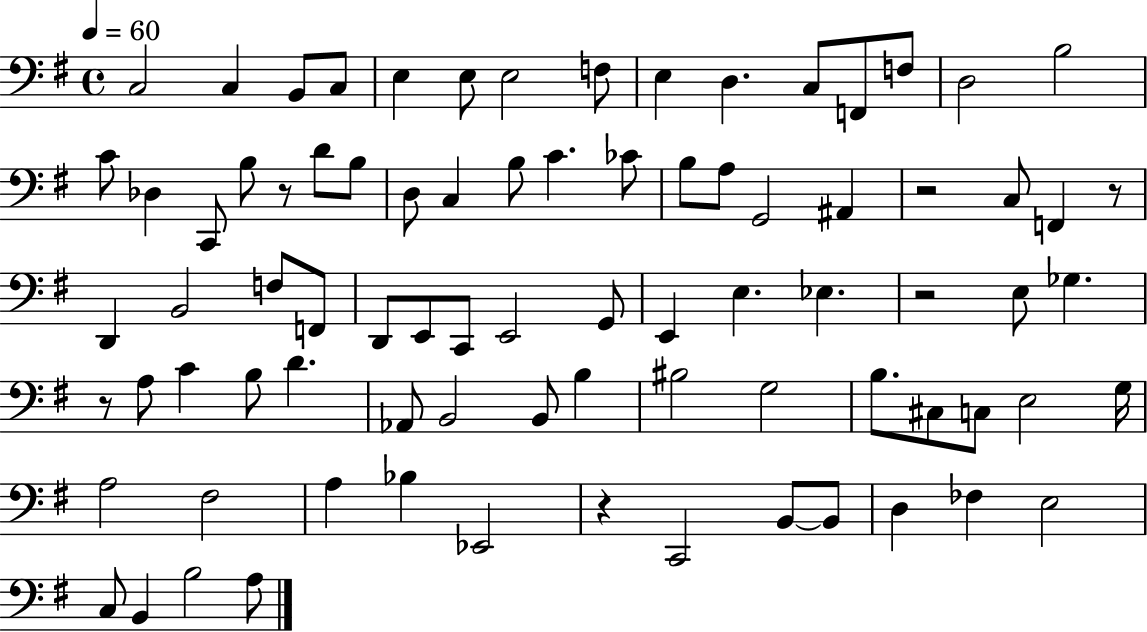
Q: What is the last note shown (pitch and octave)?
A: A3